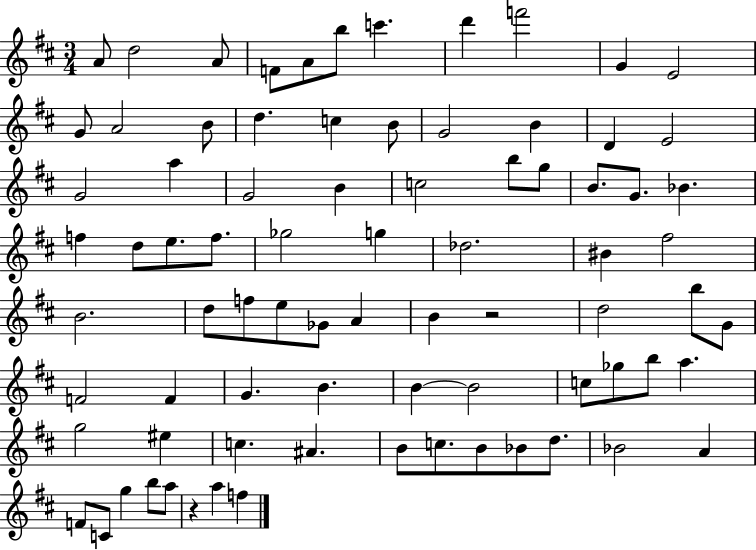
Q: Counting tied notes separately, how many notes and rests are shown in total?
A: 80